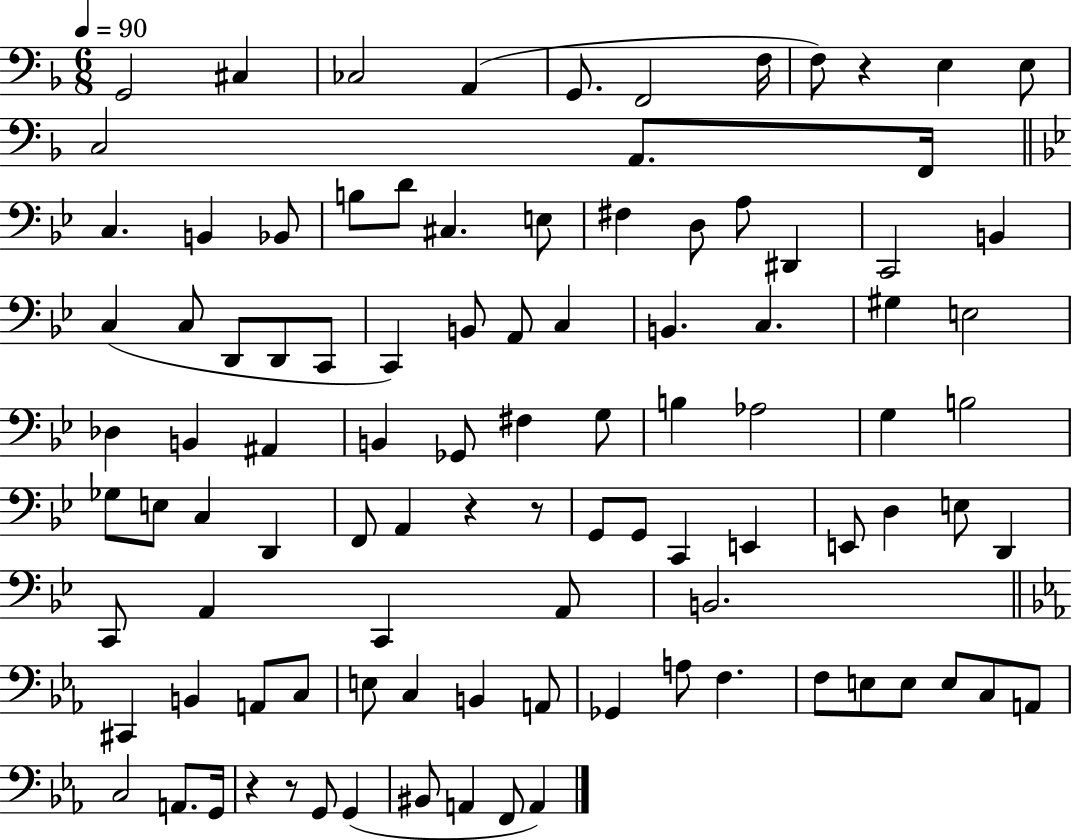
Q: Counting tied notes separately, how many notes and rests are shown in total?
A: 100